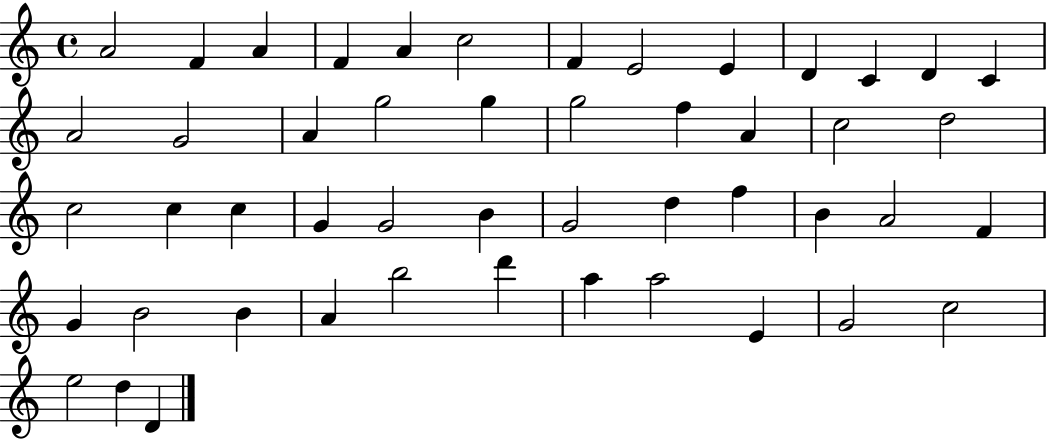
{
  \clef treble
  \time 4/4
  \defaultTimeSignature
  \key c \major
  a'2 f'4 a'4 | f'4 a'4 c''2 | f'4 e'2 e'4 | d'4 c'4 d'4 c'4 | \break a'2 g'2 | a'4 g''2 g''4 | g''2 f''4 a'4 | c''2 d''2 | \break c''2 c''4 c''4 | g'4 g'2 b'4 | g'2 d''4 f''4 | b'4 a'2 f'4 | \break g'4 b'2 b'4 | a'4 b''2 d'''4 | a''4 a''2 e'4 | g'2 c''2 | \break e''2 d''4 d'4 | \bar "|."
}